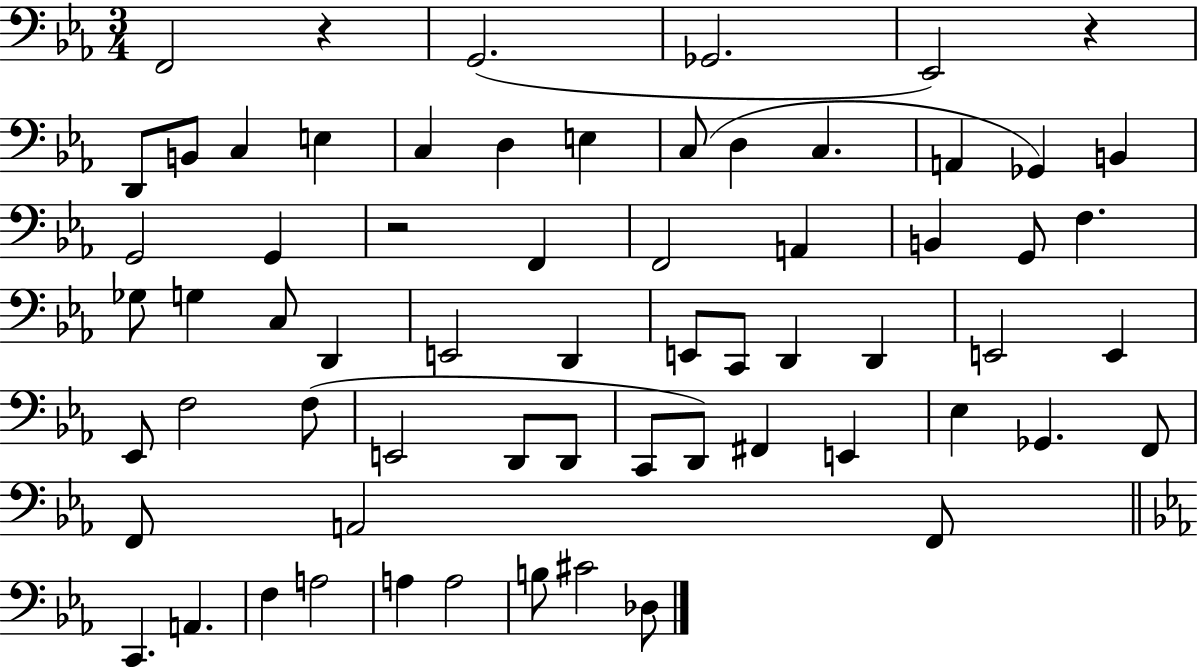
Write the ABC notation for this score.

X:1
T:
M:3/4
L:1/8
K:Eb clef=bass
F,,4 z2 | (G,,6 | _G,,6 | E,,4) z2 |
D,, =B,, C,2 =E,2 | C,2 D,2 =E,2 | (C, D,2 C,3 | =A,,2 _G,,2) =B,,2 |
G,,4 G,,2 | z4 F,,2 | F,,4 =A,,2 | =B,,2 G,, F,3 |
_G, =G,2 C, D,,2 | =E,,4 D,,2 | =E,, C,, D,,2 D,,2 | =E,,4 =E,,2 |
E,, F,4 (F, | =E,,4 D,, D,, | C,, D,,) ^F,,2 =E,,2 | E,2 _G,,3 F,, |
F,, =A,,4 F,, ||
K:Cm clef=bass
C,,3 =A,,3 | F,2 =A,4 | =A,2 =A,4 | =B, ^C4 _D, |]